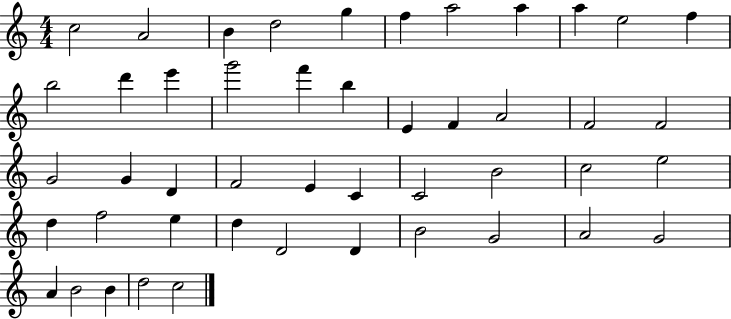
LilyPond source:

{
  \clef treble
  \numericTimeSignature
  \time 4/4
  \key c \major
  c''2 a'2 | b'4 d''2 g''4 | f''4 a''2 a''4 | a''4 e''2 f''4 | \break b''2 d'''4 e'''4 | g'''2 f'''4 b''4 | e'4 f'4 a'2 | f'2 f'2 | \break g'2 g'4 d'4 | f'2 e'4 c'4 | c'2 b'2 | c''2 e''2 | \break d''4 f''2 e''4 | d''4 d'2 d'4 | b'2 g'2 | a'2 g'2 | \break a'4 b'2 b'4 | d''2 c''2 | \bar "|."
}